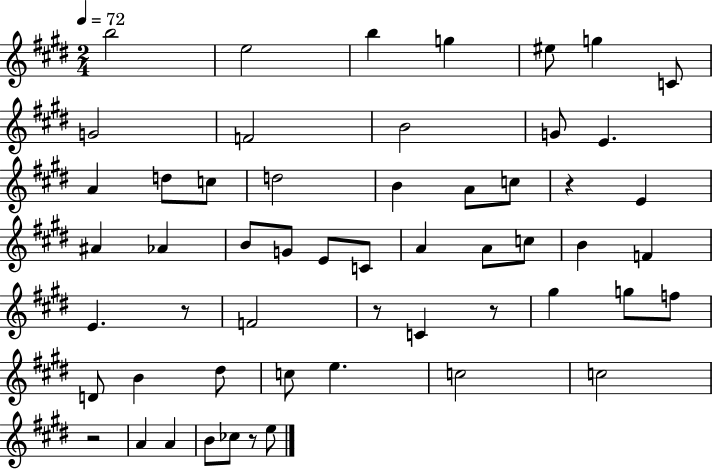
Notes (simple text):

B5/h E5/h B5/q G5/q E#5/e G5/q C4/e G4/h F4/h B4/h G4/e E4/q. A4/q D5/e C5/e D5/h B4/q A4/e C5/e R/q E4/q A#4/q Ab4/q B4/e G4/e E4/e C4/e A4/q A4/e C5/e B4/q F4/q E4/q. R/e F4/h R/e C4/q R/e G#5/q G5/e F5/e D4/e B4/q D#5/e C5/e E5/q. C5/h C5/h R/h A4/q A4/q B4/e Cb5/e R/e E5/e